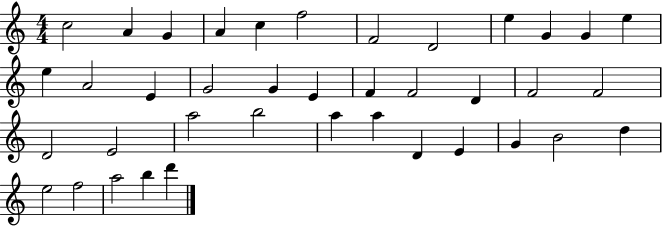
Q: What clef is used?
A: treble